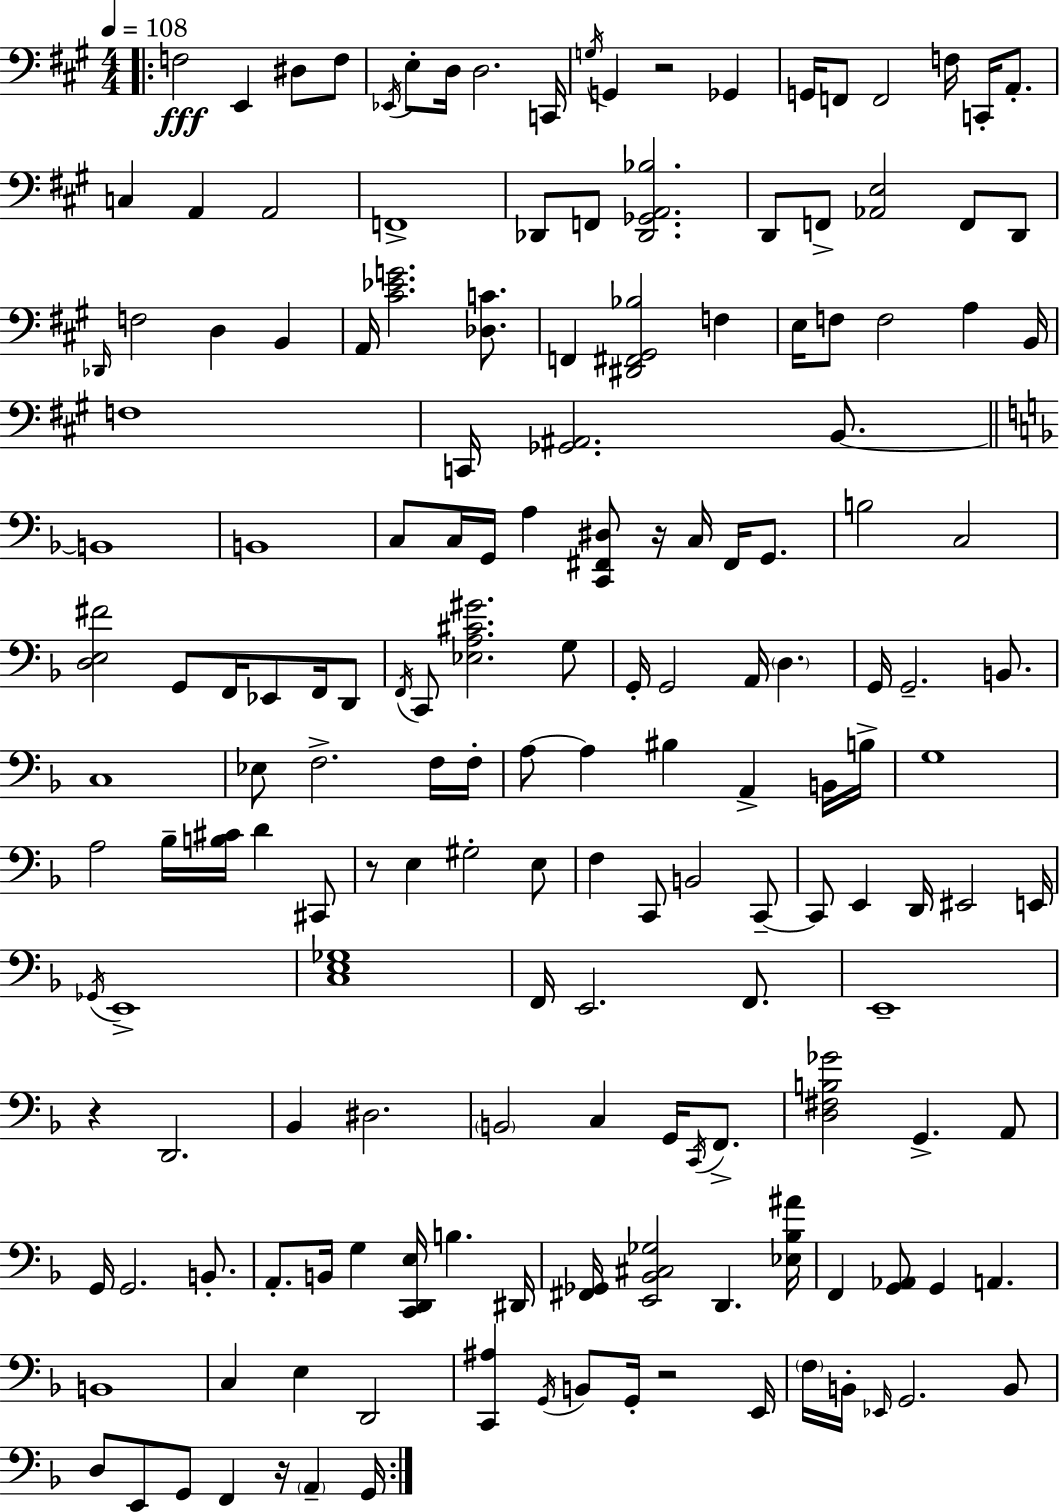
F3/h E2/q D#3/e F3/e {Eb2/s} E3/e D3/s D3/h. C2/s {G3/s} G2/q R/h Gb2/q G2/s F2/e F2/h F3/s C2/s A2/e. C3/q A2/q A2/h F2/w Db2/e F2/e [Db2,Gb2,A2,Bb3]/h. D2/e F2/e [Ab2,E3]/h F2/e D2/e {Db2/s} F3/h D3/q B2/q A2/s [C#4,Eb4,G4]/h. [Db3,C4]/e. F2/q [D#2,F#2,G#2,Bb3]/h F3/q E3/s F3/e F3/h A3/q B2/s F3/w C2/s [Gb2,A#2]/h. B2/e. B2/w B2/w C3/e C3/s G2/s A3/q [C2,F#2,D#3]/e R/s C3/s F#2/s G2/e. B3/h C3/h [D3,E3,F#4]/h G2/e F2/s Eb2/e F2/s D2/e {F2/s} C2/e [Eb3,A3,C#4,G#4]/h. G3/e G2/s G2/h A2/s D3/q. G2/s G2/h. B2/e. C3/w Eb3/e F3/h. F3/s F3/s A3/e A3/q B#3/q A2/q B2/s B3/s G3/w A3/h Bb3/s [B3,C#4]/s D4/q C#2/e R/e E3/q G#3/h E3/e F3/q C2/e B2/h C2/e C2/e E2/q D2/s E#2/h E2/s {Gb2/s} E2/w [C3,E3,Gb3]/w F2/s E2/h. F2/e. E2/w R/q D2/h. Bb2/q D#3/h. B2/h C3/q G2/s {C2/s} F2/e. [D3,F#3,B3,Gb4]/h G2/q. A2/e G2/s G2/h. B2/e. A2/e. B2/s G3/q [C2,D2,E3]/s B3/q. D#2/s [F#2,Gb2]/s [E2,Bb2,C#3,Gb3]/h D2/q. [Eb3,Bb3,A#4]/s F2/q [G2,Ab2]/e G2/q A2/q. B2/w C3/q E3/q D2/h [C2,A#3]/q {G2/s} B2/e G2/s R/h E2/s F3/s B2/s {Eb2/s} G2/h. B2/e D3/e E2/e G2/e F2/q R/s A2/q G2/s